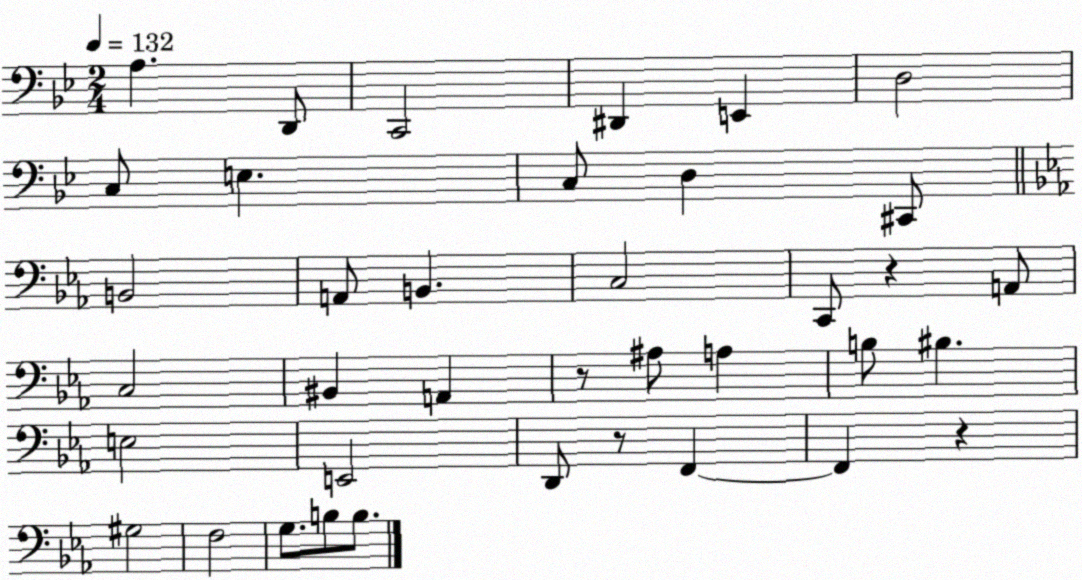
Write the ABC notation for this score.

X:1
T:
M:2/4
L:1/8
Q:1/4=132
K:Bb clef=bass
A,3 D,, | C,,4 | ^D,,2 =E,,2 | D,4 |
C, =E,3 | C, D,2 ^C,, ||
K:Cm clef=bass
=B,,4 | =A,, =B,,3 | C,4 | C,, z2 =A,, |
C,4 | ^B,,2 =A,,2 | z ^A, =A,2 | =B, ^B,3 |
=E,4 | =E,,4 | D,, z F,,2- | F,,2 z2 |
^G,4 | F,4 | G,3/2 =B, =B,3/2 |]